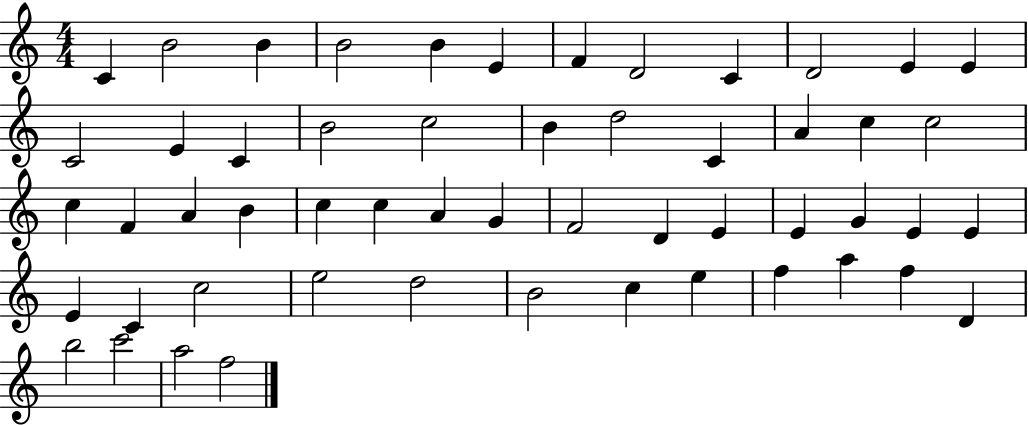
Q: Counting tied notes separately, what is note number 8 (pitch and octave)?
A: D4